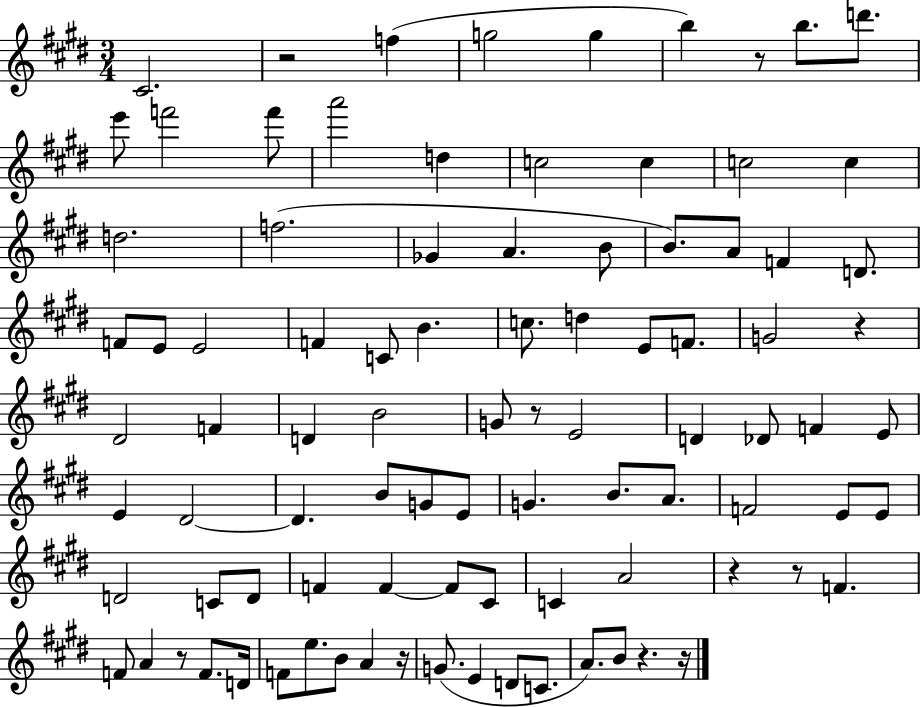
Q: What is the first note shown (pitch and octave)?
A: C#4